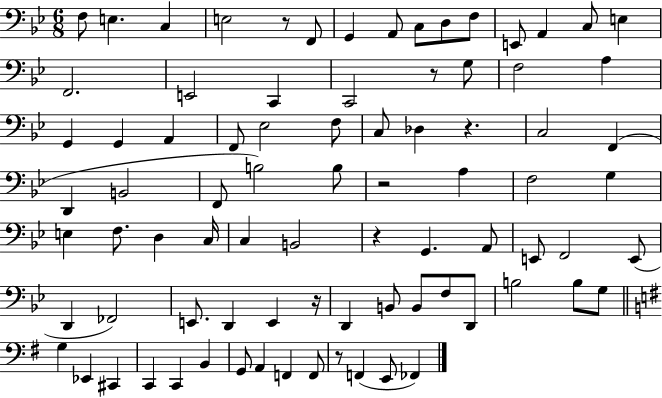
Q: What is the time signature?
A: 6/8